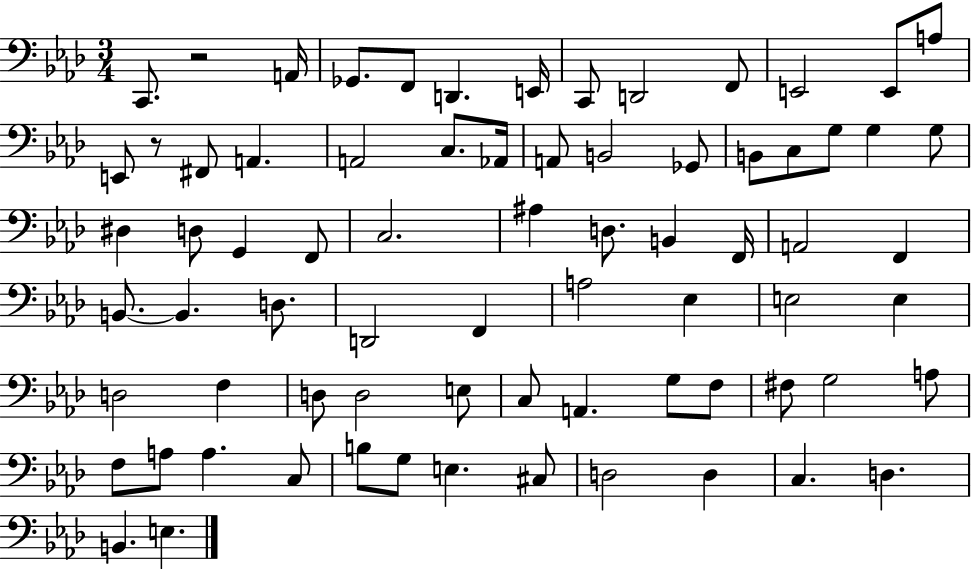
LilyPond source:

{
  \clef bass
  \numericTimeSignature
  \time 3/4
  \key aes \major
  c,8. r2 a,16 | ges,8. f,8 d,4. e,16 | c,8 d,2 f,8 | e,2 e,8 a8 | \break e,8 r8 fis,8 a,4. | a,2 c8. aes,16 | a,8 b,2 ges,8 | b,8 c8 g8 g4 g8 | \break dis4 d8 g,4 f,8 | c2. | ais4 d8. b,4 f,16 | a,2 f,4 | \break b,8.~ b,4. d8. | d,2 f,4 | a2 ees4 | e2 e4 | \break d2 f4 | d8 d2 e8 | c8 a,4. g8 f8 | fis8 g2 a8 | \break f8 a8 a4. c8 | b8 g8 e4. cis8 | d2 d4 | c4. d4. | \break b,4. e4. | \bar "|."
}